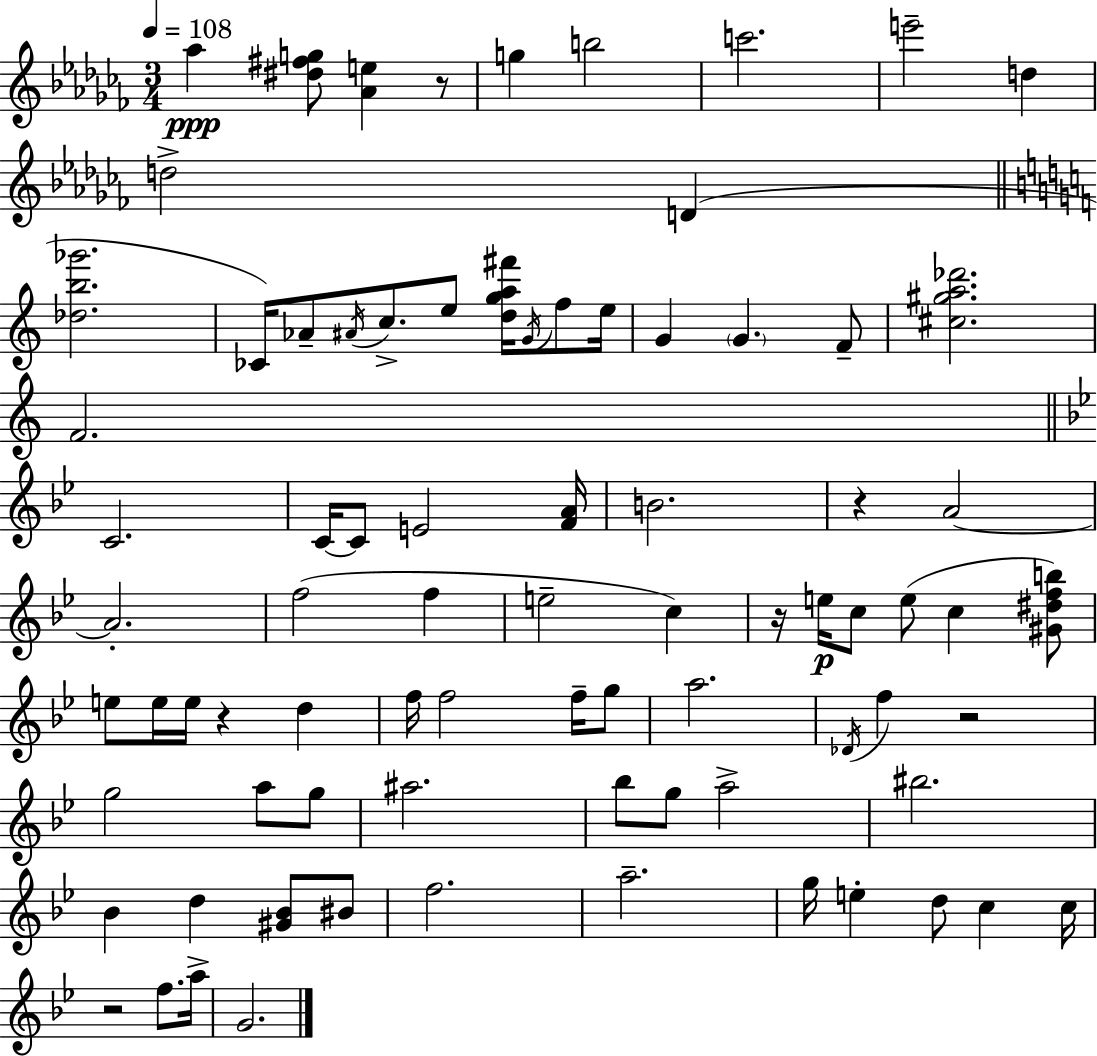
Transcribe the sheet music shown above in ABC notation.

X:1
T:
M:3/4
L:1/8
Q:1/4=108
K:Abm
!ppp!a2 [^d^f=g] [A=e]2 z | =g2 =b4 | =c'6 | !tenuto!=e'4 =d2 |
!accent!=d4 (=D2 ||
K:C
[_db_g']6 | _C/2) !tenuto!_A {/^A/2} !accent!=c3/2 e [dg=a^f']/2 {/G/2} =f e/2 | G2 G3 !tenuto!F | [^c^ga_d']6 |
F6 ||
K:Bb
C6 | C/2- C =E4 [FA]/2 | =B6 | z2 A4- |
.A6 | (f4 f2 | !tenuto!=e4 c2) | z/2 !p!=e/2 c (=e c2 [^G^df=b]) |
=e =e/2 =e/2 z2 d2 | f/2 f4 !tenuto!f/2 g | a6 | {/_D/2} f2 z4 |
g4 a g | ^a6 | b g !accent!a4 | ^b6 |
B2 d2 [^GB] ^B | f6 | !tenuto!a6 | g/2 .=e2 d c2 c/2 |
z4 f3/2 !accent!a/2 | G6 |]